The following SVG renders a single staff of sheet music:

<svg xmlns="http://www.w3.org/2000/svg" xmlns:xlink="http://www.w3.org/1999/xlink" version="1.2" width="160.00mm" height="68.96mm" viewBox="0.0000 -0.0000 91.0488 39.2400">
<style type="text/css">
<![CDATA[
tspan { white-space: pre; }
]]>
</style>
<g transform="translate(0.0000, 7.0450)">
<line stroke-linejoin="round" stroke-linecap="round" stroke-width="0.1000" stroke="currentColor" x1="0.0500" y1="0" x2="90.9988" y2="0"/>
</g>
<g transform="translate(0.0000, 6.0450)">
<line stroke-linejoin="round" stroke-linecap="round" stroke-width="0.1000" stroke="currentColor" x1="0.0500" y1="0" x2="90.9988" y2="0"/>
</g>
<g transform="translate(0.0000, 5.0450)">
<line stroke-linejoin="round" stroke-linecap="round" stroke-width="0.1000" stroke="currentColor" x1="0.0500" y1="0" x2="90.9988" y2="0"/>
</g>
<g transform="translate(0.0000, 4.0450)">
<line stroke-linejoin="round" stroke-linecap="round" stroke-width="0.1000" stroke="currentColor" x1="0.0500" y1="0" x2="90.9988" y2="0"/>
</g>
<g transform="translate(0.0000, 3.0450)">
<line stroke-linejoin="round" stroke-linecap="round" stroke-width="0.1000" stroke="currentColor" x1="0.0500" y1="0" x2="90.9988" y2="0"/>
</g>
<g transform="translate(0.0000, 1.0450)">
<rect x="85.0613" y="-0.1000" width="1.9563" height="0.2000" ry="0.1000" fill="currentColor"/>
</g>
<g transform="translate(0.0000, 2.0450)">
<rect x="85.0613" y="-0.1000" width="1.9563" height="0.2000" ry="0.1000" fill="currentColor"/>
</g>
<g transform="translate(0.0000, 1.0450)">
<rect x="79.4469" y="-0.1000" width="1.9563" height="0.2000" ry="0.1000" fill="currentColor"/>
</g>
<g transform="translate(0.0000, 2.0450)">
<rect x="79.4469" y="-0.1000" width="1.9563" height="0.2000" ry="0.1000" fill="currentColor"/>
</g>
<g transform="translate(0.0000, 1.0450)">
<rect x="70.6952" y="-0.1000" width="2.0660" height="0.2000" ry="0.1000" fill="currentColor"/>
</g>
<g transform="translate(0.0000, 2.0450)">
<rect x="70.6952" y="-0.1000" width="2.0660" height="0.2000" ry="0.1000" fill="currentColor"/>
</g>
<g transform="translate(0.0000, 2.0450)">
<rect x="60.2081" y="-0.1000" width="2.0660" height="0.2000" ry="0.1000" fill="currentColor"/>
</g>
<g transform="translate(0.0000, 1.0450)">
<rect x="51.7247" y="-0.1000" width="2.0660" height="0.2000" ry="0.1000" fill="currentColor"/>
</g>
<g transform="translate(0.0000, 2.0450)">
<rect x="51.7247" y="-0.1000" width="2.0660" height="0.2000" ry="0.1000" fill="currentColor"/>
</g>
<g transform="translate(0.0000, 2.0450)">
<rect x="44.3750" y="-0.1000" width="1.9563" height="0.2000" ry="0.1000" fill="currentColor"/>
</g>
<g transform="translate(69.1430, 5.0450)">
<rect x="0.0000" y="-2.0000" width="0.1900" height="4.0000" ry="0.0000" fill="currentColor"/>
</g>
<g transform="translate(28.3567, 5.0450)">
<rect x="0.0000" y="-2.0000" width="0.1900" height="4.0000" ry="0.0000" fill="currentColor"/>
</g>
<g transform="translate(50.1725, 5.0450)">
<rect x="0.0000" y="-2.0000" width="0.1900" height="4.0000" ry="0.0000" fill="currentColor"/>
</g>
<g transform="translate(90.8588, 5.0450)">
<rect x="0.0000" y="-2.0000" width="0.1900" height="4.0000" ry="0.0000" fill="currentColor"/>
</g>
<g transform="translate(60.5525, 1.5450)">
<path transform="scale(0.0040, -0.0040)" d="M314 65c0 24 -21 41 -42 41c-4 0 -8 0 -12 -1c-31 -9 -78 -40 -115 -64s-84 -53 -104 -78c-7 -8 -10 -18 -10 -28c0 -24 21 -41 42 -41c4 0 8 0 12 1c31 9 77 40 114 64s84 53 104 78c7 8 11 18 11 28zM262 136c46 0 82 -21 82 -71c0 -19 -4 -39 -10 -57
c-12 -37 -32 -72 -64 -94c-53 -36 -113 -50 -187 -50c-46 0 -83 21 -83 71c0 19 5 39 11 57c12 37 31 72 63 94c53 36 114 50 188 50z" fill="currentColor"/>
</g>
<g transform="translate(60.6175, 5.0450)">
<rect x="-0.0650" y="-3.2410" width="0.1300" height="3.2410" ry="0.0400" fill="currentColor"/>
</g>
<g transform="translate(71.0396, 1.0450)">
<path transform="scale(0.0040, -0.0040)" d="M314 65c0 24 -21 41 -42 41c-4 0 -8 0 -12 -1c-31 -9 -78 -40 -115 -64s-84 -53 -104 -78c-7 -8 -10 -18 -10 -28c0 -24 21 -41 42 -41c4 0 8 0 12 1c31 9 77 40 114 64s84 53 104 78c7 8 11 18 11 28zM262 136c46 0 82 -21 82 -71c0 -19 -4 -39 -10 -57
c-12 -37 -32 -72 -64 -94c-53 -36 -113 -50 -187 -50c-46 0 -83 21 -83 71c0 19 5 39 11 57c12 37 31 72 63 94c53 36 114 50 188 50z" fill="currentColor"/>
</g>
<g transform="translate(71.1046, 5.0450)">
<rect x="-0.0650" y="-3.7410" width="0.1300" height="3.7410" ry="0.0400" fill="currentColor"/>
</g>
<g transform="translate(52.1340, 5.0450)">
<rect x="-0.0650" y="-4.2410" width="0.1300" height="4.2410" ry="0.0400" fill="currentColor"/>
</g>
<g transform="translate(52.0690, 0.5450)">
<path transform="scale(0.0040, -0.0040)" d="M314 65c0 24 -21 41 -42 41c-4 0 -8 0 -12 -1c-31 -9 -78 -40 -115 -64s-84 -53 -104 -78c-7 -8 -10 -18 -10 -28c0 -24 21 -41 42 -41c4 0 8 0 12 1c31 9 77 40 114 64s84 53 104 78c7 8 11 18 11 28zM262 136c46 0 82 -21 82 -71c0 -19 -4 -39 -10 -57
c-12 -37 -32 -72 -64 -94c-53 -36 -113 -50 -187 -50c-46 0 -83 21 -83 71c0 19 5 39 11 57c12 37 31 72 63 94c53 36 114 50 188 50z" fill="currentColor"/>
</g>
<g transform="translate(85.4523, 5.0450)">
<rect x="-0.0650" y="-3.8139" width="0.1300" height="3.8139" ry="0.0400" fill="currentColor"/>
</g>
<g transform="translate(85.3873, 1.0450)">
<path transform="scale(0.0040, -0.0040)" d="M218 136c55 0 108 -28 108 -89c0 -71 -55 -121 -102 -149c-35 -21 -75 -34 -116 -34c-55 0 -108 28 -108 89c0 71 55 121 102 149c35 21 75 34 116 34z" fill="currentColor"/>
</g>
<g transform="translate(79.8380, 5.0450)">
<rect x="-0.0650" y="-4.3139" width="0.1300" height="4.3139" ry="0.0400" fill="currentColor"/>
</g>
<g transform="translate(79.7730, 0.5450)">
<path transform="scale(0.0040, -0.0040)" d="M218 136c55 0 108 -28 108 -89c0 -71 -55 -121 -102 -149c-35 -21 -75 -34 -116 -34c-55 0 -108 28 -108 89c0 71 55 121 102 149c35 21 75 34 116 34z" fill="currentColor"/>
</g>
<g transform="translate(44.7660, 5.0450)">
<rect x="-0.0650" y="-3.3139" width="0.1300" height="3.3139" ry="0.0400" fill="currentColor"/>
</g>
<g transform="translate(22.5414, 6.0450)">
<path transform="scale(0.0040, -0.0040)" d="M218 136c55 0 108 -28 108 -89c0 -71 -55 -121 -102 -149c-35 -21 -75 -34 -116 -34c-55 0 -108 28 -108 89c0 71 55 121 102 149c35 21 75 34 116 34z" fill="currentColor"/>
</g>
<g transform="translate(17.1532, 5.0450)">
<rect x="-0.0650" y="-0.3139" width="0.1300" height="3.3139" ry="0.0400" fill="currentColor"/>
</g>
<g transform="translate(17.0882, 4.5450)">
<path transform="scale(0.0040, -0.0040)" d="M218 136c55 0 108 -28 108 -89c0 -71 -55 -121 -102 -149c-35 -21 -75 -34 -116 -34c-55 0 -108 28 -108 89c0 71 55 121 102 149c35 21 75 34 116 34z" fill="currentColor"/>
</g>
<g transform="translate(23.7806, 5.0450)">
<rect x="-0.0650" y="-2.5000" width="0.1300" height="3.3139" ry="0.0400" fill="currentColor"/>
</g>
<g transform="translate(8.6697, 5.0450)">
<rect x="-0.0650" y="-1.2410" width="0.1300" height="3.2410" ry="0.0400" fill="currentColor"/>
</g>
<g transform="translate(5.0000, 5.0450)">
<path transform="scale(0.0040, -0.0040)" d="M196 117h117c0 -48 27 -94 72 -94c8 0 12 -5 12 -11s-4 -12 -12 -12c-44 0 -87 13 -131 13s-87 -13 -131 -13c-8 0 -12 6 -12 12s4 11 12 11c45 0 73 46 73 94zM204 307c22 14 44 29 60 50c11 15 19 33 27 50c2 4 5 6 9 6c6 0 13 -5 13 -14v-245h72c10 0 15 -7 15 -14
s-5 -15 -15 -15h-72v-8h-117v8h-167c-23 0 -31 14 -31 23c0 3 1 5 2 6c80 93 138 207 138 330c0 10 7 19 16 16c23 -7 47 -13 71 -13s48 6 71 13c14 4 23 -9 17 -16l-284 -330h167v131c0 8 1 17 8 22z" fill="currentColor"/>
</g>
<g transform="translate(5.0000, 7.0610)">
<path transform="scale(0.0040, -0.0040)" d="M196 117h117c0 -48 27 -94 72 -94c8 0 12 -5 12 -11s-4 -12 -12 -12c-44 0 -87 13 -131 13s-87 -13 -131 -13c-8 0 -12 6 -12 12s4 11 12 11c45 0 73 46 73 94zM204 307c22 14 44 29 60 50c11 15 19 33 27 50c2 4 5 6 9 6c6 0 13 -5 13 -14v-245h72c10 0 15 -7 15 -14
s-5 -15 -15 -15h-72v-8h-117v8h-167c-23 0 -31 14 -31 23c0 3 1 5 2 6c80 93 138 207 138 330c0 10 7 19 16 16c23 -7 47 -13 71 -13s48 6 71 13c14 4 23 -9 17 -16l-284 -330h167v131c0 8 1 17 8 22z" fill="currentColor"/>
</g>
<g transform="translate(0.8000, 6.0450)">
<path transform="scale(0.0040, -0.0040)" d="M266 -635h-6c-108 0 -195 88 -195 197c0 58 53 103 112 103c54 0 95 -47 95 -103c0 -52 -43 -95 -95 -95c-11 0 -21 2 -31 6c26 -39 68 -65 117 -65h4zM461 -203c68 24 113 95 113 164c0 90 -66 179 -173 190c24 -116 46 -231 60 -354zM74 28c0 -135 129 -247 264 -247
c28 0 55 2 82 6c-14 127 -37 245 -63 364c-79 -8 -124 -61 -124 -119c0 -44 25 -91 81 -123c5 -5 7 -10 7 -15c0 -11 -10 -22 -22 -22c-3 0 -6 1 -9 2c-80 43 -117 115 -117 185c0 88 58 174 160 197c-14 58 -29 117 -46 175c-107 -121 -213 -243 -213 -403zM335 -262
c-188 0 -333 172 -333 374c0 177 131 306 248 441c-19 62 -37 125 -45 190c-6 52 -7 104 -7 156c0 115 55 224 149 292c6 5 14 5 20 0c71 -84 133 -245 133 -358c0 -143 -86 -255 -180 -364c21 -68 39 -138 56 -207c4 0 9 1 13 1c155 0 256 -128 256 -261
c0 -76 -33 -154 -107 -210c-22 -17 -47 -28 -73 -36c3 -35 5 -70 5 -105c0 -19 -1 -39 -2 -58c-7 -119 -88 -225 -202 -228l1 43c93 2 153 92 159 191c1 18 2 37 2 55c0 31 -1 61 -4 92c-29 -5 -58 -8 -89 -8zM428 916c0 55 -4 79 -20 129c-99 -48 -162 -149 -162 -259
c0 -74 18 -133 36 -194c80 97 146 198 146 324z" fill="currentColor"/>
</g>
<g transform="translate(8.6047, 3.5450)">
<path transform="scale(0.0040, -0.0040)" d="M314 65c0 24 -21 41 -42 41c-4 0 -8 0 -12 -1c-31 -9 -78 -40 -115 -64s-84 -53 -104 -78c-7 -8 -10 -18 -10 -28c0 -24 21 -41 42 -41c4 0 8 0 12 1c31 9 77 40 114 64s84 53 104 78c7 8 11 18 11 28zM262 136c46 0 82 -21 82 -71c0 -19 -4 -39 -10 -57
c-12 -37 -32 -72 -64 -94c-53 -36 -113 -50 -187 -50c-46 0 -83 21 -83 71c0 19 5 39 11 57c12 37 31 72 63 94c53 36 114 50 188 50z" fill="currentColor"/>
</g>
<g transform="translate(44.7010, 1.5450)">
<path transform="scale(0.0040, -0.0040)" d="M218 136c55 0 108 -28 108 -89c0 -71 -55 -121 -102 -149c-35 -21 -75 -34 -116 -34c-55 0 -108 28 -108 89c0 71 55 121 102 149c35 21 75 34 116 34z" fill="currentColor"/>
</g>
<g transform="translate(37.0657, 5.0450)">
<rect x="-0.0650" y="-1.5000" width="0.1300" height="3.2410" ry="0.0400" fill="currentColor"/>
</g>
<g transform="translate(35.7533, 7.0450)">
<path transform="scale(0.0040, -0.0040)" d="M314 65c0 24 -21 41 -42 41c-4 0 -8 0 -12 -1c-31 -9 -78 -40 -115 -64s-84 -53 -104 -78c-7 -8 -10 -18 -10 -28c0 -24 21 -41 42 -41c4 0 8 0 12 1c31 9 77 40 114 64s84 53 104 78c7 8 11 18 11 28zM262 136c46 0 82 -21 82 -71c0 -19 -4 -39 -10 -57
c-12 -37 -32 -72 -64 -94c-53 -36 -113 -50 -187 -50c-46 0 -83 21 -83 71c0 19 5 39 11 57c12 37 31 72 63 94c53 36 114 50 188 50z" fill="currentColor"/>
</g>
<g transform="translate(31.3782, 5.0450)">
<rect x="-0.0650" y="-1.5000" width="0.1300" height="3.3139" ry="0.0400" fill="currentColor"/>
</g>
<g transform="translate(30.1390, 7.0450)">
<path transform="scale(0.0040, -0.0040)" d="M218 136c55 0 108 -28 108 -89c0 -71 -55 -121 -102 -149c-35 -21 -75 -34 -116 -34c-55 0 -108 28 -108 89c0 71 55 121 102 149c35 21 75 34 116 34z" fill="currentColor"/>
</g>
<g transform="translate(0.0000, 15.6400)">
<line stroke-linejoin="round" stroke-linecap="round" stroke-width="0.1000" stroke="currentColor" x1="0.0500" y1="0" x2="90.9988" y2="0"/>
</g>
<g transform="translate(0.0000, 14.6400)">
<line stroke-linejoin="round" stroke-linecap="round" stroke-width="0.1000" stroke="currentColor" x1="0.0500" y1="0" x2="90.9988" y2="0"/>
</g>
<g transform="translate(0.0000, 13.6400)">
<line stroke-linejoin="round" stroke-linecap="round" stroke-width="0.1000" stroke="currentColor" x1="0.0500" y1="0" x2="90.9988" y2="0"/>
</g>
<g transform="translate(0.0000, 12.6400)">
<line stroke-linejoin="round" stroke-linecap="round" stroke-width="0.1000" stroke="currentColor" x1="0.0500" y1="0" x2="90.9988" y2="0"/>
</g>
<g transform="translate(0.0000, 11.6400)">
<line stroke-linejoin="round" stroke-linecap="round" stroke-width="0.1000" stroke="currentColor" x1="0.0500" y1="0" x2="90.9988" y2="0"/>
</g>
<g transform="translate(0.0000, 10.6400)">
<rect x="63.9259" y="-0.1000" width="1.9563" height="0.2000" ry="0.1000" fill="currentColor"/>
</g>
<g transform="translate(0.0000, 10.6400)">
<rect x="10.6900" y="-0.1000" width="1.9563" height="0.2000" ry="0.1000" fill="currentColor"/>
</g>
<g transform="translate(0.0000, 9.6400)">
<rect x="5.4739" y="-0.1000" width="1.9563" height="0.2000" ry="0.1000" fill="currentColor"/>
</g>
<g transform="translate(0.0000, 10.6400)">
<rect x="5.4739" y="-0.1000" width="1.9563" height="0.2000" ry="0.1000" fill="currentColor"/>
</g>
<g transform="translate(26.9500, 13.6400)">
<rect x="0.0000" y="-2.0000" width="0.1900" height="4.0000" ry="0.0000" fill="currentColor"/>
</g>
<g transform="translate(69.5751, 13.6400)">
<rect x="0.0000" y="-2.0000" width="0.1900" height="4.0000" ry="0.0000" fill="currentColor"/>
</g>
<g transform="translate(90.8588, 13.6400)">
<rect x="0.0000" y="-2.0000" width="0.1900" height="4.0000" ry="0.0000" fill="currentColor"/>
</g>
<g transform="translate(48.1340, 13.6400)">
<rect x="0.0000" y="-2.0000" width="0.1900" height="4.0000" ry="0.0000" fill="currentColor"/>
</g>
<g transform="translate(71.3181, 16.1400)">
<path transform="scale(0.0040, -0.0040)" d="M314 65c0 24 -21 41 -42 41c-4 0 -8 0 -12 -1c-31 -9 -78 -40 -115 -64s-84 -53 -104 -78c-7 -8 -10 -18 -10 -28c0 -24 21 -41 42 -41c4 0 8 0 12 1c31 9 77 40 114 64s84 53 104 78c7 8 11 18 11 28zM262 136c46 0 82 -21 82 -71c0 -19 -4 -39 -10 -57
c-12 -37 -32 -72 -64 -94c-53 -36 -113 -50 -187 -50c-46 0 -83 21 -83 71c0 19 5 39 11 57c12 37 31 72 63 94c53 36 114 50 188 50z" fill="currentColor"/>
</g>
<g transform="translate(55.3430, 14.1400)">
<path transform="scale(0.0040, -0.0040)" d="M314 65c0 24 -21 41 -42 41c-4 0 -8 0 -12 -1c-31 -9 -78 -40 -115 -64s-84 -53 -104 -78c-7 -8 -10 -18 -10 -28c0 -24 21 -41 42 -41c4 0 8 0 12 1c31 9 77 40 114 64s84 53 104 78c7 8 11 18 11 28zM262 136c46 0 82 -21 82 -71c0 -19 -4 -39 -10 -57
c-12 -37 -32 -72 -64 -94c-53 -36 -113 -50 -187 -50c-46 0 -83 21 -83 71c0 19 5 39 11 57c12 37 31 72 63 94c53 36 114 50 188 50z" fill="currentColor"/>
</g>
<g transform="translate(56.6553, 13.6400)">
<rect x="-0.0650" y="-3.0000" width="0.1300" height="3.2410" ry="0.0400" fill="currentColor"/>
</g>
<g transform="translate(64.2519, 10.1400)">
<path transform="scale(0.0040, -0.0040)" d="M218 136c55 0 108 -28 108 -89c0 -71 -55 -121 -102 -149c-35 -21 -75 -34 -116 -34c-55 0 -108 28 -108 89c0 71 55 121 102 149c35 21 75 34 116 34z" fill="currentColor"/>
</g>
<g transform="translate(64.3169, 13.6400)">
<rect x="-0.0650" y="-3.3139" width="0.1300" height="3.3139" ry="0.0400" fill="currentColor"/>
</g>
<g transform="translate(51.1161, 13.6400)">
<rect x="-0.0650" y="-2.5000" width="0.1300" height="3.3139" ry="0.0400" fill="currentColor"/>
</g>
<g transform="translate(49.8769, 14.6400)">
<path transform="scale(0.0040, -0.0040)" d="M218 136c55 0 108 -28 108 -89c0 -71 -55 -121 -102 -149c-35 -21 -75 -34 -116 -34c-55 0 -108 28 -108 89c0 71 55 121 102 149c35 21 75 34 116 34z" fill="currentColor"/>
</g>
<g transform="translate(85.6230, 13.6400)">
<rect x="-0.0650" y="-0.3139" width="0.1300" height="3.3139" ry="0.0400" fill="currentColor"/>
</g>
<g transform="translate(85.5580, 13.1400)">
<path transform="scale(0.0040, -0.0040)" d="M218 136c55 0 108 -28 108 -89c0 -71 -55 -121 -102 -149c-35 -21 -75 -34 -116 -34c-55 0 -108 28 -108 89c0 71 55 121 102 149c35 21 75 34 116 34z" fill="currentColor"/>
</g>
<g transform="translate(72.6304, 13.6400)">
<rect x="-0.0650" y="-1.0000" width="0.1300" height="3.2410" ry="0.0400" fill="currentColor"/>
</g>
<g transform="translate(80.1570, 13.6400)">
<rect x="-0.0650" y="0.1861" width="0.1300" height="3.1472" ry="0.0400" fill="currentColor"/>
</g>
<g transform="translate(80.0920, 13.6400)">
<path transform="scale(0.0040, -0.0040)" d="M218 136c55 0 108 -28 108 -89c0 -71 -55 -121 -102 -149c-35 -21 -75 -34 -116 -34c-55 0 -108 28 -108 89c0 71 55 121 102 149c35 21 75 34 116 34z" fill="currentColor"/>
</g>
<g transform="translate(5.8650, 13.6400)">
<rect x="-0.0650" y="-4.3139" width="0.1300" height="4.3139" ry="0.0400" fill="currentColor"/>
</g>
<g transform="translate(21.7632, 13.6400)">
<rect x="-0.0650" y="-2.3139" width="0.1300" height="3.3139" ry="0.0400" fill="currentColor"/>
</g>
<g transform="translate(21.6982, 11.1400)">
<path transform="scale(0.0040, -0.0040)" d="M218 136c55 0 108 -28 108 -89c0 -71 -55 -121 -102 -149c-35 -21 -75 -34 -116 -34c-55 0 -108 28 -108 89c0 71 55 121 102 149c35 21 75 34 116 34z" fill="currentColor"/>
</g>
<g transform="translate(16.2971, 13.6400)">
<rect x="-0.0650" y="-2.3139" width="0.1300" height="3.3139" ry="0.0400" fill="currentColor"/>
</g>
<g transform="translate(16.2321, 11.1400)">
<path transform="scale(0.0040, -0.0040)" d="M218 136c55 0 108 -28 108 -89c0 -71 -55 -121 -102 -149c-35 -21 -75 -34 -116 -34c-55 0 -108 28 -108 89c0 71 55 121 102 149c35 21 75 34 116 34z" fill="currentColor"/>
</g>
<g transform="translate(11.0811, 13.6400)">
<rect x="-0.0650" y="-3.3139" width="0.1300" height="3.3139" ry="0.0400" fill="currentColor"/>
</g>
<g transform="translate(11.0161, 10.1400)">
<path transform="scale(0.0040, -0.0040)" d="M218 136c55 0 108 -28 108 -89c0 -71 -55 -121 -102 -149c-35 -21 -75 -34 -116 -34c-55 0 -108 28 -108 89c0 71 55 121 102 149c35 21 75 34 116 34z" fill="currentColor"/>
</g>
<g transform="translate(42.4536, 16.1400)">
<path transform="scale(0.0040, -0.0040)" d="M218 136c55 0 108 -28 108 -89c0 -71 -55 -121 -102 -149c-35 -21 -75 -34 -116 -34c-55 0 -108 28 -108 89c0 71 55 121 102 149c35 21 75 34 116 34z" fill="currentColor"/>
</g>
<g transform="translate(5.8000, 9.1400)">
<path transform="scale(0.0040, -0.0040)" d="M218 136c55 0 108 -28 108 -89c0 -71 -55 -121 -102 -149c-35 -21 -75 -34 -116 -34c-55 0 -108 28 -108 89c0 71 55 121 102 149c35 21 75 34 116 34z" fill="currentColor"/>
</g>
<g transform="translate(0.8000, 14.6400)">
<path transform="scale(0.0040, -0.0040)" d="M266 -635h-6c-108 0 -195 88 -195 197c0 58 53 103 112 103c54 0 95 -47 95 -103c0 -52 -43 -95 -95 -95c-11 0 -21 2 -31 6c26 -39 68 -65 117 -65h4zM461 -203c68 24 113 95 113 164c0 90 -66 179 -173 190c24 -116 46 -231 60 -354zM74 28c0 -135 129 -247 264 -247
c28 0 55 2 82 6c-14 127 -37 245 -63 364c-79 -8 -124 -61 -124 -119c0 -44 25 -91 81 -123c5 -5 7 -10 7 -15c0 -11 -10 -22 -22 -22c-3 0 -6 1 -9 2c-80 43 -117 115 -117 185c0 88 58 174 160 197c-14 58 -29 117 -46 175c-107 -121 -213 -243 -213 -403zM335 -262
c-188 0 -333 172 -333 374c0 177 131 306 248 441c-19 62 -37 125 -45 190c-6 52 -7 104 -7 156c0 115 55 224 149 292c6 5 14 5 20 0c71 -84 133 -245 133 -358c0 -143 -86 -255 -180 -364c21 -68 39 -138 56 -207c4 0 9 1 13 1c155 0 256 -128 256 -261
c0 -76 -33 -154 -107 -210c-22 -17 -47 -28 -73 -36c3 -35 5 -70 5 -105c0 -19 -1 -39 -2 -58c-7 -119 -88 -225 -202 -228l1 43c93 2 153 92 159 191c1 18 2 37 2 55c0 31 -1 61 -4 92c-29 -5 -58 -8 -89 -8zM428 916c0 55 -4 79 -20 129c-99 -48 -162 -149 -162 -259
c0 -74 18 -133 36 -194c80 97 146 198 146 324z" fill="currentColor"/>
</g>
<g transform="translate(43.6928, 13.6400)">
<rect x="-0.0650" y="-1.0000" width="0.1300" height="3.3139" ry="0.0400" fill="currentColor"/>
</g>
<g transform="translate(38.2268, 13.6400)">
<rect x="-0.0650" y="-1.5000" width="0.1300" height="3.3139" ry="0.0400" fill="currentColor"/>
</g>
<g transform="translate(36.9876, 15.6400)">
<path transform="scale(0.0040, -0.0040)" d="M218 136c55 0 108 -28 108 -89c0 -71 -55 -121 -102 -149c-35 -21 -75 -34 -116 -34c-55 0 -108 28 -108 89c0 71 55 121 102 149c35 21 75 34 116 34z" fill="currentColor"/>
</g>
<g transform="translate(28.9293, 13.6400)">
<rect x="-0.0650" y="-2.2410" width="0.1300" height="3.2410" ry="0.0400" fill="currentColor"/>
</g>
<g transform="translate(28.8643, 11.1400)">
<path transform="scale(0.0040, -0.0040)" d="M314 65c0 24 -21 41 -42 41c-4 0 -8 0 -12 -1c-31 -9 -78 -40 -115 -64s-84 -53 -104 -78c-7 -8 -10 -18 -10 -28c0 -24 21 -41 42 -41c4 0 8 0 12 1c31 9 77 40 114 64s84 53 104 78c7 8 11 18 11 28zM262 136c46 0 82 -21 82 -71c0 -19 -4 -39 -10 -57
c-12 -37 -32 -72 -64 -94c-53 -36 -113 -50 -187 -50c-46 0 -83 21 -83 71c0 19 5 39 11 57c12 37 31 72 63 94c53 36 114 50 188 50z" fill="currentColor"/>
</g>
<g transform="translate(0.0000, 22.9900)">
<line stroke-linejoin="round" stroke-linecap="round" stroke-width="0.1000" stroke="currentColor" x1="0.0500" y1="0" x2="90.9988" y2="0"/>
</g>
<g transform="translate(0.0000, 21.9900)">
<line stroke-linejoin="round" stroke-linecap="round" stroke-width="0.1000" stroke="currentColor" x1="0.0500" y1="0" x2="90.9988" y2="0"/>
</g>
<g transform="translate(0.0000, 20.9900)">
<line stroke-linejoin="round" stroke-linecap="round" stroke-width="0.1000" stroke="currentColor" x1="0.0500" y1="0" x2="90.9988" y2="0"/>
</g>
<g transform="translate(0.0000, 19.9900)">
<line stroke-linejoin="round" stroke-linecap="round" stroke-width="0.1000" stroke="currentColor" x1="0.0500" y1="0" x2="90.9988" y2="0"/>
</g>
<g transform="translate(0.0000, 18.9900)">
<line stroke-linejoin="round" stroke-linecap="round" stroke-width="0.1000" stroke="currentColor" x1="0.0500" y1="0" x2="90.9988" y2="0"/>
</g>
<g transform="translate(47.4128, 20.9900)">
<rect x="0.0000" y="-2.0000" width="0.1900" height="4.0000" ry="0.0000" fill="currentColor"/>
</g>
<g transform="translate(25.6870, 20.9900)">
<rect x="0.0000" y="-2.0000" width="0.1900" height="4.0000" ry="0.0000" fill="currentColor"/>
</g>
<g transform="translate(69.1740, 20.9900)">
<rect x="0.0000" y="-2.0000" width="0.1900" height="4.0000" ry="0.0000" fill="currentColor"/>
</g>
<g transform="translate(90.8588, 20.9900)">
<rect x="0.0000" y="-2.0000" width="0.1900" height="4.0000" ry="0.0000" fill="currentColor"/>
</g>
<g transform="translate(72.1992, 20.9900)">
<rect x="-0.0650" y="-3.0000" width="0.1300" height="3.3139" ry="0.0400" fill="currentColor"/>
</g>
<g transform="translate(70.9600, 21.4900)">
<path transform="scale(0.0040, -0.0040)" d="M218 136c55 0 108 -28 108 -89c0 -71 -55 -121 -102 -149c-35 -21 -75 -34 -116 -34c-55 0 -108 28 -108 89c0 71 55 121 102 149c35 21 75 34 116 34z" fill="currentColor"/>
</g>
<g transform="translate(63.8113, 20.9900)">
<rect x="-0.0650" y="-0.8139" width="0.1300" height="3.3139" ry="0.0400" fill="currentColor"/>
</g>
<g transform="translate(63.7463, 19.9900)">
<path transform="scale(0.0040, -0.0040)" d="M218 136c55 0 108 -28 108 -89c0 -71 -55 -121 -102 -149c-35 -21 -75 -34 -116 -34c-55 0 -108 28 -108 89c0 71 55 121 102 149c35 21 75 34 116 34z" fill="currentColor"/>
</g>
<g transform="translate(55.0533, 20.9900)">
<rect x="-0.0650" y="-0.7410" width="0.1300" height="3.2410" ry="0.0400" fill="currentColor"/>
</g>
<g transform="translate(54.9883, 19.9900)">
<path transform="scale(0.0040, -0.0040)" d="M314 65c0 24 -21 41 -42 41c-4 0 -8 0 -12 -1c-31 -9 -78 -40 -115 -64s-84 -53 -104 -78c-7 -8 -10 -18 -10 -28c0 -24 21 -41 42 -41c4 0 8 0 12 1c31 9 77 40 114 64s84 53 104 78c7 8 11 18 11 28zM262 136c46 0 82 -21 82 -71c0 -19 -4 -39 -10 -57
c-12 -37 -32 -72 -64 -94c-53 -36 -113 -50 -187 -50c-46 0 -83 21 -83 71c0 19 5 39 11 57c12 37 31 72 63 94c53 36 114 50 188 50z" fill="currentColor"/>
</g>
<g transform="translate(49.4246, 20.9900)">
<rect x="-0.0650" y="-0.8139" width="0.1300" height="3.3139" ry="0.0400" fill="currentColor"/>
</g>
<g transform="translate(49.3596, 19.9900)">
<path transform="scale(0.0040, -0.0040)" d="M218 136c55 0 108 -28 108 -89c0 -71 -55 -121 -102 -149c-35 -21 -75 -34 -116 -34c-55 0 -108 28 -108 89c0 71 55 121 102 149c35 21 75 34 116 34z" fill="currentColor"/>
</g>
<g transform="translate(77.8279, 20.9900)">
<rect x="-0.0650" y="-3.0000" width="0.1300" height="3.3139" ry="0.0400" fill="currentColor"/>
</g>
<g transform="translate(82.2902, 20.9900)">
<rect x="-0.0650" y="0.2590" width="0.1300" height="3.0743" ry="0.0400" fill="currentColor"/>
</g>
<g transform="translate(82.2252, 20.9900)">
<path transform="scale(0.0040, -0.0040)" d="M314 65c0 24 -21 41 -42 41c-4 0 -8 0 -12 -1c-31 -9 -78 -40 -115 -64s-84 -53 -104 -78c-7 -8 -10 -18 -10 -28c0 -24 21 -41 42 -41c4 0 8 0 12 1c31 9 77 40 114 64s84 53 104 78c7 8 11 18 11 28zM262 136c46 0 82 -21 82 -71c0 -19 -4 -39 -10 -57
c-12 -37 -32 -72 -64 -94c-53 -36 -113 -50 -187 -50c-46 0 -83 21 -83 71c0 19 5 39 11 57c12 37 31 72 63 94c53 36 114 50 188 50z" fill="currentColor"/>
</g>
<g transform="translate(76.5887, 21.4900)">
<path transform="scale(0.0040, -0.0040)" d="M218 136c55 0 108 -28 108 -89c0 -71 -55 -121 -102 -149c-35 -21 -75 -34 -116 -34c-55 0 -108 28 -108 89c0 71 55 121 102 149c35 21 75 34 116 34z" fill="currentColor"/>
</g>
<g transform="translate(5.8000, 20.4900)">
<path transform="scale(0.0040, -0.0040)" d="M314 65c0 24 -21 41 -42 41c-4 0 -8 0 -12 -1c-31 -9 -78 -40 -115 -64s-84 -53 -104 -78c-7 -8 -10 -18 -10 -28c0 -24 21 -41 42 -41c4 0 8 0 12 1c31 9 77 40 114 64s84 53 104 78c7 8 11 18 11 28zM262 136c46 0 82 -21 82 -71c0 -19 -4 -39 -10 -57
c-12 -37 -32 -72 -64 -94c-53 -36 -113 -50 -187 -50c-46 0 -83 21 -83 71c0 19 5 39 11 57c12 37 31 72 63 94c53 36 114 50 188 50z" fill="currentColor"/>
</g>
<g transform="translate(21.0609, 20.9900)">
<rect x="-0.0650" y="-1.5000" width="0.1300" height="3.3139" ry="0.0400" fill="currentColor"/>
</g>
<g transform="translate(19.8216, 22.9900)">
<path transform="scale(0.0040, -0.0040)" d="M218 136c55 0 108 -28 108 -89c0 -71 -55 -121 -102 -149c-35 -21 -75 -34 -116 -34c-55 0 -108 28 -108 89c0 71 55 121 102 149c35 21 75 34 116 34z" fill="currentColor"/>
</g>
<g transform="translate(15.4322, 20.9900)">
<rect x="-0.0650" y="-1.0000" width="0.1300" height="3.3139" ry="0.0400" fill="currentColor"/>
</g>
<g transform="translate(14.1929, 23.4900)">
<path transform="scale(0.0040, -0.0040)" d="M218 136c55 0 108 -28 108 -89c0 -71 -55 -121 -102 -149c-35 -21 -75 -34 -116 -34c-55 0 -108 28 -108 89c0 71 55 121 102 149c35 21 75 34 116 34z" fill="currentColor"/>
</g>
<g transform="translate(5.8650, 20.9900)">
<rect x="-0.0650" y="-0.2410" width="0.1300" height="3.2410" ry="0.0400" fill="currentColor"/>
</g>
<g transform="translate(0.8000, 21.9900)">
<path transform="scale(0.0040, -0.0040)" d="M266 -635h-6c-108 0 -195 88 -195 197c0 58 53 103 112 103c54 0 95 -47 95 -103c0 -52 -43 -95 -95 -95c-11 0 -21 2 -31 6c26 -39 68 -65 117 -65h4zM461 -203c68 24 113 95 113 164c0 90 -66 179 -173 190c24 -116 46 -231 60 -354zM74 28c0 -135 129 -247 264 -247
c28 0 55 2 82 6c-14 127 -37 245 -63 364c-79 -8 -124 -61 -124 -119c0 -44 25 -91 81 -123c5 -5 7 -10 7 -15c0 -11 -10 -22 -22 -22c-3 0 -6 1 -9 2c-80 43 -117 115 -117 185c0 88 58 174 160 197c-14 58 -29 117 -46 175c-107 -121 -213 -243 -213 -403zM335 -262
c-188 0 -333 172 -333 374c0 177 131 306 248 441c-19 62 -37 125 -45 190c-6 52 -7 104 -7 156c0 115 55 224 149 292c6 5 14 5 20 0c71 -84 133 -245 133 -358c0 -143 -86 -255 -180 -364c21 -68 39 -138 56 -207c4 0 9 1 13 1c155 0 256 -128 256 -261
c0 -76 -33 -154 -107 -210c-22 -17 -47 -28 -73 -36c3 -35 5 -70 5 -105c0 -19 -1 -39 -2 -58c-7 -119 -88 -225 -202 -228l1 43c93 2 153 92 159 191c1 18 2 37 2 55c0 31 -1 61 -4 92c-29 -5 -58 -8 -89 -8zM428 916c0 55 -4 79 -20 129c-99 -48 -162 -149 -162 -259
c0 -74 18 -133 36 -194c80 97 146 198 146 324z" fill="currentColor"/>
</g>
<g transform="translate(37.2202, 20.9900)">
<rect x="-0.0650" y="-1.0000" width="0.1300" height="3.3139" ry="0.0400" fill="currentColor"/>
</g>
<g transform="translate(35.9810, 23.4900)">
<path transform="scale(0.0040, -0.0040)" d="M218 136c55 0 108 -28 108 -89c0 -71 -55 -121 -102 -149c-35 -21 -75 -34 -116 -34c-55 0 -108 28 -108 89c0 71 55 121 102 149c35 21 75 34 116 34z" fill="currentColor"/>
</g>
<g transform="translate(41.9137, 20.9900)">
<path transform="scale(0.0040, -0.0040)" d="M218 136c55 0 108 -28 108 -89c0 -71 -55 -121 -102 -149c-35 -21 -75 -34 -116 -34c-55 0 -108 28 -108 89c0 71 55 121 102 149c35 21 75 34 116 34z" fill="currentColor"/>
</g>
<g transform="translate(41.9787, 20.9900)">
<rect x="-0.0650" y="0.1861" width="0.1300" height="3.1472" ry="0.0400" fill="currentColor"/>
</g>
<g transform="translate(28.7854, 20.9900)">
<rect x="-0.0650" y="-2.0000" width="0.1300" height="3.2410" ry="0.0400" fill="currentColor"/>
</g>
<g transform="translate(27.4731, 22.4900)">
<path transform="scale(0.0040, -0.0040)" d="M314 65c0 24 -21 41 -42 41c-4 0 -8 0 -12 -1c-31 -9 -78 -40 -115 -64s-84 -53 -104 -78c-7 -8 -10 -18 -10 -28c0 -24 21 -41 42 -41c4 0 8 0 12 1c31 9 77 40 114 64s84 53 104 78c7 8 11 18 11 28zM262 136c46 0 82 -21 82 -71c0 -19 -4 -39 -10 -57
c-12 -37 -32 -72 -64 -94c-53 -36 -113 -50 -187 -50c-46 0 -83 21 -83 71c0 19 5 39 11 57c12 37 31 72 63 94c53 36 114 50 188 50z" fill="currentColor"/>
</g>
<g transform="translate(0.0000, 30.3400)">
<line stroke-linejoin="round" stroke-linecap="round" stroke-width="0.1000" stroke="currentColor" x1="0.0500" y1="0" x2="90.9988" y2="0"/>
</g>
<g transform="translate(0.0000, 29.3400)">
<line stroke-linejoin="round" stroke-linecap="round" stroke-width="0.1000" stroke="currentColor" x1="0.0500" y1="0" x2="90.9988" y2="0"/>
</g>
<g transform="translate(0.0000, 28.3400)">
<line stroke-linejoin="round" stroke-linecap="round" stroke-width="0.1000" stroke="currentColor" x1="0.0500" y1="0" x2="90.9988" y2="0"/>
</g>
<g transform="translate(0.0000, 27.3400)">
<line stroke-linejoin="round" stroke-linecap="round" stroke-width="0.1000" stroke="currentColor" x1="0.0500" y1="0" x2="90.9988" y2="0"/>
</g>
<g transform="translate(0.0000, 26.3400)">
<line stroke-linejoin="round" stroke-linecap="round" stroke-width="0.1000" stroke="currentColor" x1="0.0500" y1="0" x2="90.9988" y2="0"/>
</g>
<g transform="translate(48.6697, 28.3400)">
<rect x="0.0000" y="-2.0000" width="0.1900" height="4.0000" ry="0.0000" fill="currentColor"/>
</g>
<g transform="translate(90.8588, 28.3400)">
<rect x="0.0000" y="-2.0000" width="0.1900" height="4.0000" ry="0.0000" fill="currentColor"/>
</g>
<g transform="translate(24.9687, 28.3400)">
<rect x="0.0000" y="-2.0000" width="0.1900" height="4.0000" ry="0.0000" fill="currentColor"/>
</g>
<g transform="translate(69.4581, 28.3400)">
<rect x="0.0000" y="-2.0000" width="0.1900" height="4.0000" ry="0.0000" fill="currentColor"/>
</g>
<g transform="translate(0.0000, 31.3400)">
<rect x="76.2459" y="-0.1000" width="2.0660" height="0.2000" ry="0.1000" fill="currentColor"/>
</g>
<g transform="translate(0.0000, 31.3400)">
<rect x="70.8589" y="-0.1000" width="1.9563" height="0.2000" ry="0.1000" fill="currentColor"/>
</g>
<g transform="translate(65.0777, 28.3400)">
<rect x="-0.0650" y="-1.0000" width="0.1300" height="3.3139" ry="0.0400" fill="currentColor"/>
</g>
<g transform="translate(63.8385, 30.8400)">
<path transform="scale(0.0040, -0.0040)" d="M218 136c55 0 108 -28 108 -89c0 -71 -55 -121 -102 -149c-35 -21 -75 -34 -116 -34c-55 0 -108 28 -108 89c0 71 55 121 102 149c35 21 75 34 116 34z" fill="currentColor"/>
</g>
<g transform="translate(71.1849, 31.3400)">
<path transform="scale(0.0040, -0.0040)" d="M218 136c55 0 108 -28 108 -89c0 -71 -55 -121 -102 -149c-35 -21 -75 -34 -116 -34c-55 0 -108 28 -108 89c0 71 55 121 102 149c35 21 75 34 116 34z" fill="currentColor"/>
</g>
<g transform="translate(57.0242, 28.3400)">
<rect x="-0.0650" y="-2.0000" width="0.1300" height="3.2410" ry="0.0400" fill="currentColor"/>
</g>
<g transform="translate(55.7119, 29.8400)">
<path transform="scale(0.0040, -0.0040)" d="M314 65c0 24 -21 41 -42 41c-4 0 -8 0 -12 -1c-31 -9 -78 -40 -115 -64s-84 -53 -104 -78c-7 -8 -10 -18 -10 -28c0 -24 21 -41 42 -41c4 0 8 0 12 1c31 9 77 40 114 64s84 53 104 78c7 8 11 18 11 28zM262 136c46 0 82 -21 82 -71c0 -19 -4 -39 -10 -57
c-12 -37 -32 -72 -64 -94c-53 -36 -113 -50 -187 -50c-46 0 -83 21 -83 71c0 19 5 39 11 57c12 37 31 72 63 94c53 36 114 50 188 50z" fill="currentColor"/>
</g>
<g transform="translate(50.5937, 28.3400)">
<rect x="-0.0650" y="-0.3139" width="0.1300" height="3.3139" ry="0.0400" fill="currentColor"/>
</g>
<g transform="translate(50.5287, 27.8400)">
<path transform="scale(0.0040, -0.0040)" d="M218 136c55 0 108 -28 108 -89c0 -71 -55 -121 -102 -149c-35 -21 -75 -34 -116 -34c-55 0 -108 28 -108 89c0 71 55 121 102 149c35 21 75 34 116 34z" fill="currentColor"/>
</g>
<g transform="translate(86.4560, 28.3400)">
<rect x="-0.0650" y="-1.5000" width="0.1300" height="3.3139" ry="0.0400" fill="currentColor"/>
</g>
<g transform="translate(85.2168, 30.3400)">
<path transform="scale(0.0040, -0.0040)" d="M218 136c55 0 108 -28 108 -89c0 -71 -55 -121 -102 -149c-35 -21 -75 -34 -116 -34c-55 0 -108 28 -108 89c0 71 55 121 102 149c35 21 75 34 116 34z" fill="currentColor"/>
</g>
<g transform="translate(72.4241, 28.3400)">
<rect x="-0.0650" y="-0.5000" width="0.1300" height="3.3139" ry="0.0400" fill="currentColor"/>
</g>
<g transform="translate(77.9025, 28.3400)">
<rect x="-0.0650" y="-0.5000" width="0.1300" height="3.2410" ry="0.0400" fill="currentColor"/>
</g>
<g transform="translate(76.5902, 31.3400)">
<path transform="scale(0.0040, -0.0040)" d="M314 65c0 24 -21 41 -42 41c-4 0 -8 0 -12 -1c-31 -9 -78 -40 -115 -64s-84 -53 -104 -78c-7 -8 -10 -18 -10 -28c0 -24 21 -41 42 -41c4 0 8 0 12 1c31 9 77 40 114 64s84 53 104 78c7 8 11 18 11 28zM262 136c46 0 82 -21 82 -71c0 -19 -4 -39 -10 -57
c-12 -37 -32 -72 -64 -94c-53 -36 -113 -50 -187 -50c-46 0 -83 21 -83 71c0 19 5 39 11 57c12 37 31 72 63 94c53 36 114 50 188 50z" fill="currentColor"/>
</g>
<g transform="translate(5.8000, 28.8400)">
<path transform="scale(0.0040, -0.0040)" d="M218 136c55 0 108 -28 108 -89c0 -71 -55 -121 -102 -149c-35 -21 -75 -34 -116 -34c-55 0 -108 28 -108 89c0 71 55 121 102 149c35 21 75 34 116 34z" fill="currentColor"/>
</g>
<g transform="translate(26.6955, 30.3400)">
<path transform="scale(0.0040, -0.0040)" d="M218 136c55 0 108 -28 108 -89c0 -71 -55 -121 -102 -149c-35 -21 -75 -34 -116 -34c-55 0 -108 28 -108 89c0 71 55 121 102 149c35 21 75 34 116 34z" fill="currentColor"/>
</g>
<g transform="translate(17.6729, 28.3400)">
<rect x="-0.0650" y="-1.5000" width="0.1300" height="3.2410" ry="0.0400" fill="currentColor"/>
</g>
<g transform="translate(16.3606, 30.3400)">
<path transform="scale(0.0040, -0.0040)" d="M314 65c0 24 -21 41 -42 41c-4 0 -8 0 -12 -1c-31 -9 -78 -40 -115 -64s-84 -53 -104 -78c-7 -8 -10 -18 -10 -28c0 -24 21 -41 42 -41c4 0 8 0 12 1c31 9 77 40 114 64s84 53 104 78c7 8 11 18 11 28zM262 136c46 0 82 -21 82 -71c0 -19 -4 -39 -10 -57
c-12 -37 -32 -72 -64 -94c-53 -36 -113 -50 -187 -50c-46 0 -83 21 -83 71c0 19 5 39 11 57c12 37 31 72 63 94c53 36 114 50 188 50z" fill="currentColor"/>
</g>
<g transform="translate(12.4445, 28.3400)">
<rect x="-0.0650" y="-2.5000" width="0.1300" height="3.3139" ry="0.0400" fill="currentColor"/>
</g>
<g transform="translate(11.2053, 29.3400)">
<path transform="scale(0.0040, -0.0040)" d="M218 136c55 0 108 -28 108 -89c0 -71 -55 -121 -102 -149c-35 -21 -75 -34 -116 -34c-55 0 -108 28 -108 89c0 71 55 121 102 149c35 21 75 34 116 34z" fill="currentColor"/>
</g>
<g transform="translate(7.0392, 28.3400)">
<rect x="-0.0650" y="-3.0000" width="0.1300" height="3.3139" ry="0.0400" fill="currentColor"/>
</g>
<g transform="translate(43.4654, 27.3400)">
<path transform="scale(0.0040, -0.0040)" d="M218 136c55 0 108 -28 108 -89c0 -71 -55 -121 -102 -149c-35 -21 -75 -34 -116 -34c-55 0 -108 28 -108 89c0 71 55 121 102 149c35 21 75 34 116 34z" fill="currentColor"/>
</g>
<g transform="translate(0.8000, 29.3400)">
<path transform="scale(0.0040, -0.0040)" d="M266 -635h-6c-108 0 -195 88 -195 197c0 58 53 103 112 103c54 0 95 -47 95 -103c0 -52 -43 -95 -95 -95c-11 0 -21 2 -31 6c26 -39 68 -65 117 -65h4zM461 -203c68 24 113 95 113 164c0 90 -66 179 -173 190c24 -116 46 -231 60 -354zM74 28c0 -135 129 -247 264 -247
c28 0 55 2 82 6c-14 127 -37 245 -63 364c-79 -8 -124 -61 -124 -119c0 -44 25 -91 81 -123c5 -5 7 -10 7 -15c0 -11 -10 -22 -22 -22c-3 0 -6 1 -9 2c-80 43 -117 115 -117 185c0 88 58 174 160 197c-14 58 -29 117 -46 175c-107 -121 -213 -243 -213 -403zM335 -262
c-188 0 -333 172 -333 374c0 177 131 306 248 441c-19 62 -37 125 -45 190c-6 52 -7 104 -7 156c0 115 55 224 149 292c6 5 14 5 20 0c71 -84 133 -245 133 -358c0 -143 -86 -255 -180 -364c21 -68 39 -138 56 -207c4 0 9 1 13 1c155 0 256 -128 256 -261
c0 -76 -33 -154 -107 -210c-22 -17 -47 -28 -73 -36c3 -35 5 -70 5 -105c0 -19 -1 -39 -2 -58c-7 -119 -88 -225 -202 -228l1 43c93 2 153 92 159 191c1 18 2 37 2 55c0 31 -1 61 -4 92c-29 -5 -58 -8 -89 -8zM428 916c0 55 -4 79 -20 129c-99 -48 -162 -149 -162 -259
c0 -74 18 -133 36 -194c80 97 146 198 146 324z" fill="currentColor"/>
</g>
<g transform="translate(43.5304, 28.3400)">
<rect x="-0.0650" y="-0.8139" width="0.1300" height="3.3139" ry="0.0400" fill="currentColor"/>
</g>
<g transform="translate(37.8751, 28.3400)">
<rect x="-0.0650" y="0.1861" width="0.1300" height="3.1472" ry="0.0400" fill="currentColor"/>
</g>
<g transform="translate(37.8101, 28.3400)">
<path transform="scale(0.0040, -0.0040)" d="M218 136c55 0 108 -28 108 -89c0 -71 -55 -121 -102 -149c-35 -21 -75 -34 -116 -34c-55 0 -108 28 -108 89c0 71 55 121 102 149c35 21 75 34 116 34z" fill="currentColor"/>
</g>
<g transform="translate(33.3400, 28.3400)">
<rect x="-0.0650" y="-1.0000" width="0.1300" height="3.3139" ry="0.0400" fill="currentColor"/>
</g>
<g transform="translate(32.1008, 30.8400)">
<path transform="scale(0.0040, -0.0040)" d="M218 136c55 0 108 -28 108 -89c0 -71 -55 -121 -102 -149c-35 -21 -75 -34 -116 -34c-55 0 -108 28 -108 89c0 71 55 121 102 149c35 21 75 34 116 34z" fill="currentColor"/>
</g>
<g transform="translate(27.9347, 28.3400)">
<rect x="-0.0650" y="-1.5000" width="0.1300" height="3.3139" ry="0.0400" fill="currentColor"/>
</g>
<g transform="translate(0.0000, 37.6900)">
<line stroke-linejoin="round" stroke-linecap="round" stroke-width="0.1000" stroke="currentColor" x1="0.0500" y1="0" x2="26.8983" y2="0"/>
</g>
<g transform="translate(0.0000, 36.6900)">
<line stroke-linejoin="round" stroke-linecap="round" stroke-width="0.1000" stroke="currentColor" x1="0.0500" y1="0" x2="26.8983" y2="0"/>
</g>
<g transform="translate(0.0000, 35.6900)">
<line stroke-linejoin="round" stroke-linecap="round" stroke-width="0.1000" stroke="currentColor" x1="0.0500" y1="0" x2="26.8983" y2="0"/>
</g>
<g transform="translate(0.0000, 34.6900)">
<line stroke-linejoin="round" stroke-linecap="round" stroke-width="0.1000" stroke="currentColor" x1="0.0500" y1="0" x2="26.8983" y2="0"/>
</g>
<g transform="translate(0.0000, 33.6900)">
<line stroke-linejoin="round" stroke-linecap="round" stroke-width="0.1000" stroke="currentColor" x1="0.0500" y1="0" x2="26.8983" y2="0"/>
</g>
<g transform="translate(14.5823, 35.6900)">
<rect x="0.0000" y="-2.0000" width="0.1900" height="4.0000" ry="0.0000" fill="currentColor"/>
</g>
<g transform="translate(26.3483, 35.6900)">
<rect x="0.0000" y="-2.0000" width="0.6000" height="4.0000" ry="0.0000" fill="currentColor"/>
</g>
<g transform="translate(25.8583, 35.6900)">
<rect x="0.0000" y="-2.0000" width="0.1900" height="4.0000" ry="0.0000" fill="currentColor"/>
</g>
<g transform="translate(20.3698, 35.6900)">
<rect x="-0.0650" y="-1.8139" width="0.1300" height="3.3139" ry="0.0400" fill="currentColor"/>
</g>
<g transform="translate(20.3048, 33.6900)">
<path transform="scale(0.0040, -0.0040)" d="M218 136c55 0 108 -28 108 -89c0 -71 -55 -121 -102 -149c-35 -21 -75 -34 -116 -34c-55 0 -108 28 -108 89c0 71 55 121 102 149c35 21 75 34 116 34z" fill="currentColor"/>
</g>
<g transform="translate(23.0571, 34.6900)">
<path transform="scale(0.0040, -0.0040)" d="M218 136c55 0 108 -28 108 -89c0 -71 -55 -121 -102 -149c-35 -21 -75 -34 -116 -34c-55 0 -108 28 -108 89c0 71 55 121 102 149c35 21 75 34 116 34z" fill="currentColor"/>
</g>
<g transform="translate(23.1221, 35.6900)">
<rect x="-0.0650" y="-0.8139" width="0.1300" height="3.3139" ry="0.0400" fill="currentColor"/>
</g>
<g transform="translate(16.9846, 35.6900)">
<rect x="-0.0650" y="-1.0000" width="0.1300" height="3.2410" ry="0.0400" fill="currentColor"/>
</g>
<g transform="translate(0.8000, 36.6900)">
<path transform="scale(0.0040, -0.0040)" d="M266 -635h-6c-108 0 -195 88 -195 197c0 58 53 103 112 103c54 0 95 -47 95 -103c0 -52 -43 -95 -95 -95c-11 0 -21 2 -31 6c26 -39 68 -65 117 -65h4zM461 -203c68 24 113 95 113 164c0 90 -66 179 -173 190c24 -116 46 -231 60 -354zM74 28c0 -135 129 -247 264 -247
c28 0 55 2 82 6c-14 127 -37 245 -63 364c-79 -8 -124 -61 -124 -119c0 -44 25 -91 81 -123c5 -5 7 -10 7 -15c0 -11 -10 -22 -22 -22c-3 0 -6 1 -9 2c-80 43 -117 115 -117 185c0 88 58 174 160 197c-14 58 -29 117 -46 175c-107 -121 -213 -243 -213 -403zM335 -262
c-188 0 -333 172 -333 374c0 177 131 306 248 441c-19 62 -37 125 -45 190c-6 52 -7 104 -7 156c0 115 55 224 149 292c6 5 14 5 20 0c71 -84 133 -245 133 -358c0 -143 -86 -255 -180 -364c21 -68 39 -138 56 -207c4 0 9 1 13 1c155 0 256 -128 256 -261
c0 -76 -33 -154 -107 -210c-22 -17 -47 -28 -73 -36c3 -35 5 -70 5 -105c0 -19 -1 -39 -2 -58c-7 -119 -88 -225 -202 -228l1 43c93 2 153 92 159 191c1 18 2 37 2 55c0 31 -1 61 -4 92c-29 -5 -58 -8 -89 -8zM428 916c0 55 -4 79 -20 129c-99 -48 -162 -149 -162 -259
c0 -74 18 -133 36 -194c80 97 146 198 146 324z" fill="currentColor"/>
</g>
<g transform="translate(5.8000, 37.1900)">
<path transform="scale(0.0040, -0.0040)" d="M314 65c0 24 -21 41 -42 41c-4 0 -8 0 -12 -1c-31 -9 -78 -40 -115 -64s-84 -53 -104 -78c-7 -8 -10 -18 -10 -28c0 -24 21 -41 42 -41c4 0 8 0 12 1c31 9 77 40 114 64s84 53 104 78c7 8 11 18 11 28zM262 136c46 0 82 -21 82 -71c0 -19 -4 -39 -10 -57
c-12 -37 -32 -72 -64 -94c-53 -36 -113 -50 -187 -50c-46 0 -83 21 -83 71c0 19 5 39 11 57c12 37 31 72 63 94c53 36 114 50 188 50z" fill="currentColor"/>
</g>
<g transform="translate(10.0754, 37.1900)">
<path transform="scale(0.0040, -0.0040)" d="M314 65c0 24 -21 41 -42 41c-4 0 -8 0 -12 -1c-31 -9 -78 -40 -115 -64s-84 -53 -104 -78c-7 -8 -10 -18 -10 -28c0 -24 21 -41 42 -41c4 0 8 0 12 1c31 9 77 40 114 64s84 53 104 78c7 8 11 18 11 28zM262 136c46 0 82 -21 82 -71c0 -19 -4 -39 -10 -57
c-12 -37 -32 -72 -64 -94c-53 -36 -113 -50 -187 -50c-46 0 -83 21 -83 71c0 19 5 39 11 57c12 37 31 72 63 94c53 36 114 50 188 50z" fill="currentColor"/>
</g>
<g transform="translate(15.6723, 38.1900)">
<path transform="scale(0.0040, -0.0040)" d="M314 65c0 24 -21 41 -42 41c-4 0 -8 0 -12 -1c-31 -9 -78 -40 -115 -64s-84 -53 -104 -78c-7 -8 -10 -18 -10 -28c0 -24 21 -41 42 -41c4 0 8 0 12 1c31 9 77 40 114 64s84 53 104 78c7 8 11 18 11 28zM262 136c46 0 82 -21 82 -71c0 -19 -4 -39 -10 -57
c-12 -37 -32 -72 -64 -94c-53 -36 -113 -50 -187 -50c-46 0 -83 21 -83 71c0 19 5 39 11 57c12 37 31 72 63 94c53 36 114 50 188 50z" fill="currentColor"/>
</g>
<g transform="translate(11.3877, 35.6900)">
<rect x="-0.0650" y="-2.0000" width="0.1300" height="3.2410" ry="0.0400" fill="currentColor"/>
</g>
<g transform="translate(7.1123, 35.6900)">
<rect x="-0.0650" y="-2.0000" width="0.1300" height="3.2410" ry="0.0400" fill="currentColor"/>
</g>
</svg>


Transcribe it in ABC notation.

X:1
T:
M:4/4
L:1/8
K:C
e4 c2 G2 | E2 E4 b2 | d'4 b4 | c'4 d'2 c'2 |
d'2 b2 g2 g2 | g4 E2 D2 | G2 A4 b2 | D4 B2 c2 |
c4 D2 E2 | F4 D2 B2 | d2 d4 d2 | A2 A2 B4 |
A2 G2 E4 | E2 D2 B2 d2 | c2 F4 D2 | C2 C4 E2 |
F4 F4 | D4 f2 d2 |]